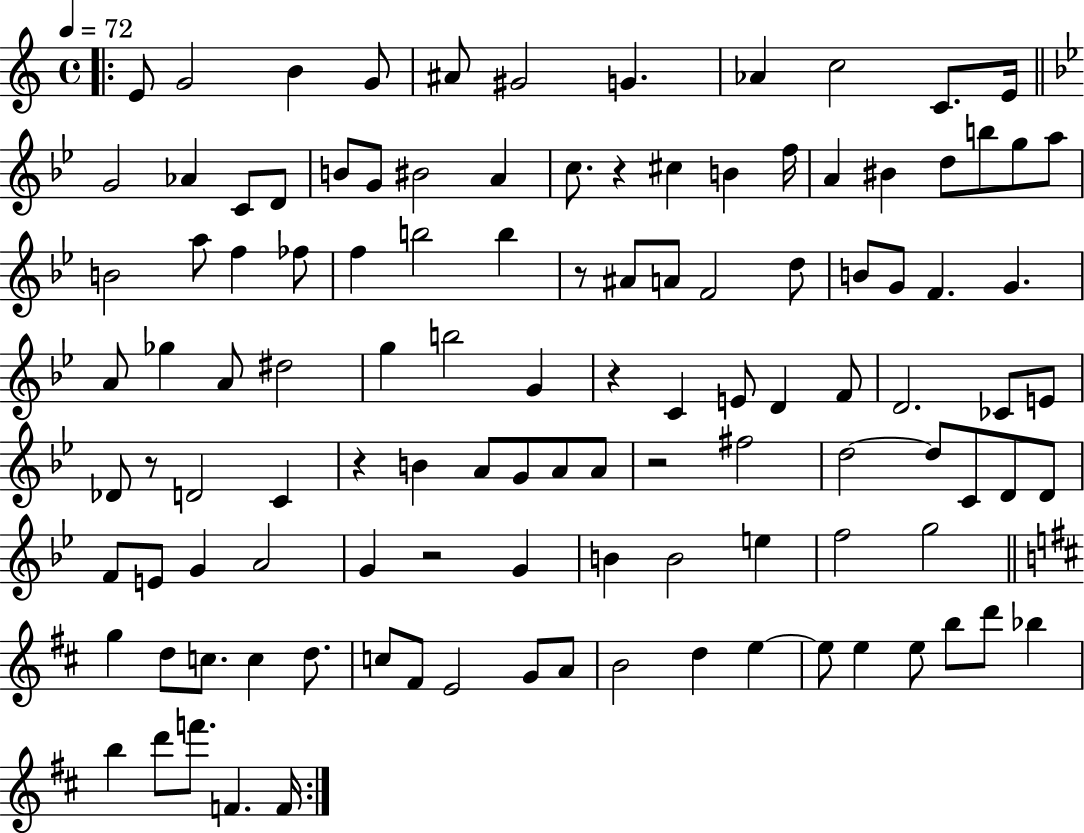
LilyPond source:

{
  \clef treble
  \time 4/4
  \defaultTimeSignature
  \key c \major
  \tempo 4 = 72
  \repeat volta 2 { \bar ".|:" e'8 g'2 b'4 g'8 | ais'8 gis'2 g'4. | aes'4 c''2 c'8. e'16 | \bar "||" \break \key bes \major g'2 aes'4 c'8 d'8 | b'8 g'8 bis'2 a'4 | c''8. r4 cis''4 b'4 f''16 | a'4 bis'4 d''8 b''8 g''8 a''8 | \break b'2 a''8 f''4 fes''8 | f''4 b''2 b''4 | r8 ais'8 a'8 f'2 d''8 | b'8 g'8 f'4. g'4. | \break a'8 ges''4 a'8 dis''2 | g''4 b''2 g'4 | r4 c'4 e'8 d'4 f'8 | d'2. ces'8 e'8 | \break des'8 r8 d'2 c'4 | r4 b'4 a'8 g'8 a'8 a'8 | r2 fis''2 | d''2~ d''8 c'8 d'8 d'8 | \break f'8 e'8 g'4 a'2 | g'4 r2 g'4 | b'4 b'2 e''4 | f''2 g''2 | \break \bar "||" \break \key d \major g''4 d''8 c''8. c''4 d''8. | c''8 fis'8 e'2 g'8 a'8 | b'2 d''4 e''4~ | e''8 e''4 e''8 b''8 d'''8 bes''4 | \break b''4 d'''8 f'''8. f'4. f'16 | }
}